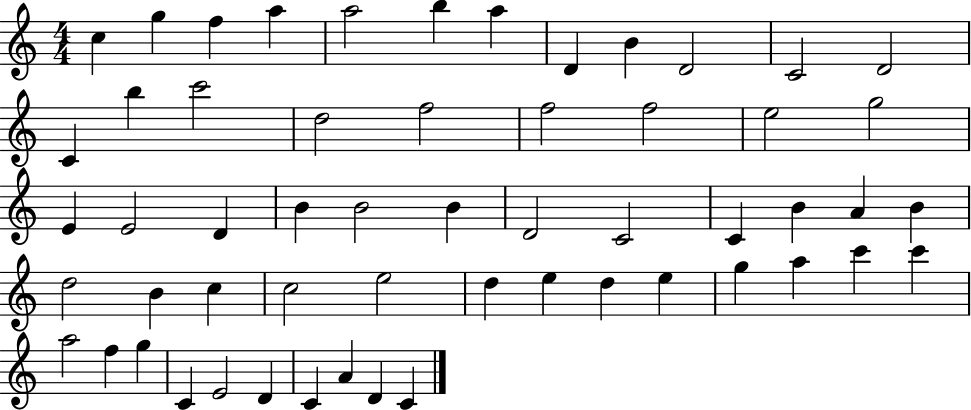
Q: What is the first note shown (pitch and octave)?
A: C5